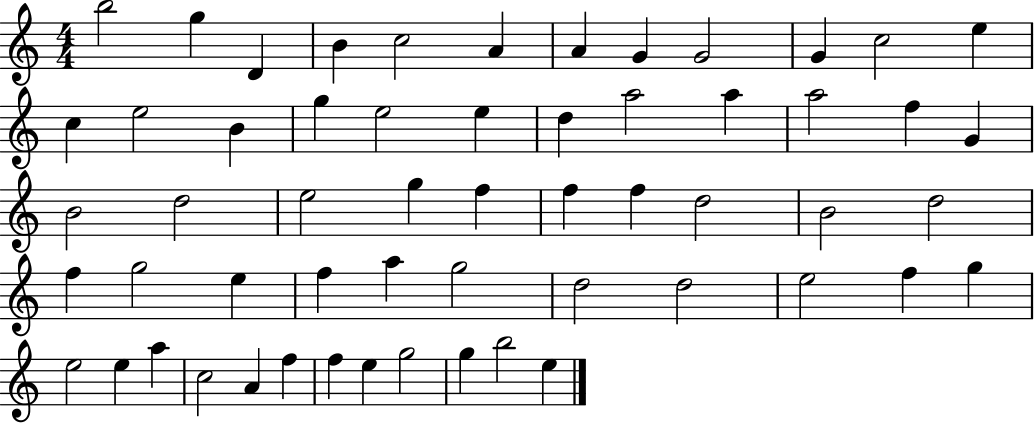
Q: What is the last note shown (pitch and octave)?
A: E5